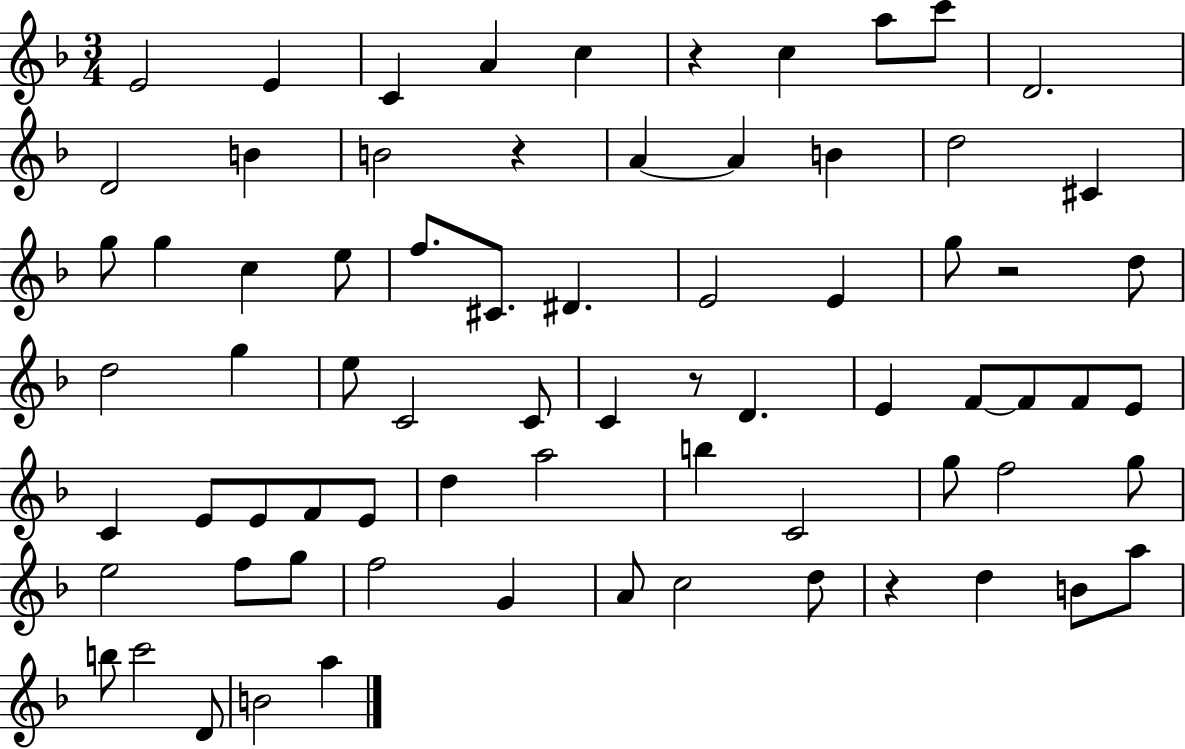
E4/h E4/q C4/q A4/q C5/q R/q C5/q A5/e C6/e D4/h. D4/h B4/q B4/h R/q A4/q A4/q B4/q D5/h C#4/q G5/e G5/q C5/q E5/e F5/e. C#4/e. D#4/q. E4/h E4/q G5/e R/h D5/e D5/h G5/q E5/e C4/h C4/e C4/q R/e D4/q. E4/q F4/e F4/e F4/e E4/e C4/q E4/e E4/e F4/e E4/e D5/q A5/h B5/q C4/h G5/e F5/h G5/e E5/h F5/e G5/e F5/h G4/q A4/e C5/h D5/e R/q D5/q B4/e A5/e B5/e C6/h D4/e B4/h A5/q